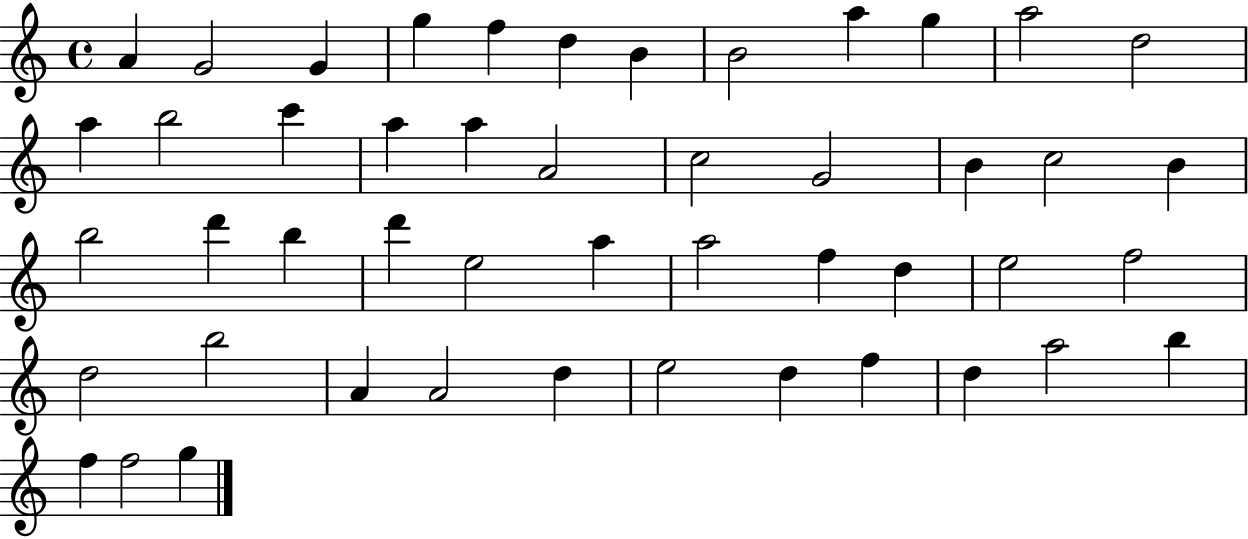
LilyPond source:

{
  \clef treble
  \time 4/4
  \defaultTimeSignature
  \key c \major
  a'4 g'2 g'4 | g''4 f''4 d''4 b'4 | b'2 a''4 g''4 | a''2 d''2 | \break a''4 b''2 c'''4 | a''4 a''4 a'2 | c''2 g'2 | b'4 c''2 b'4 | \break b''2 d'''4 b''4 | d'''4 e''2 a''4 | a''2 f''4 d''4 | e''2 f''2 | \break d''2 b''2 | a'4 a'2 d''4 | e''2 d''4 f''4 | d''4 a''2 b''4 | \break f''4 f''2 g''4 | \bar "|."
}